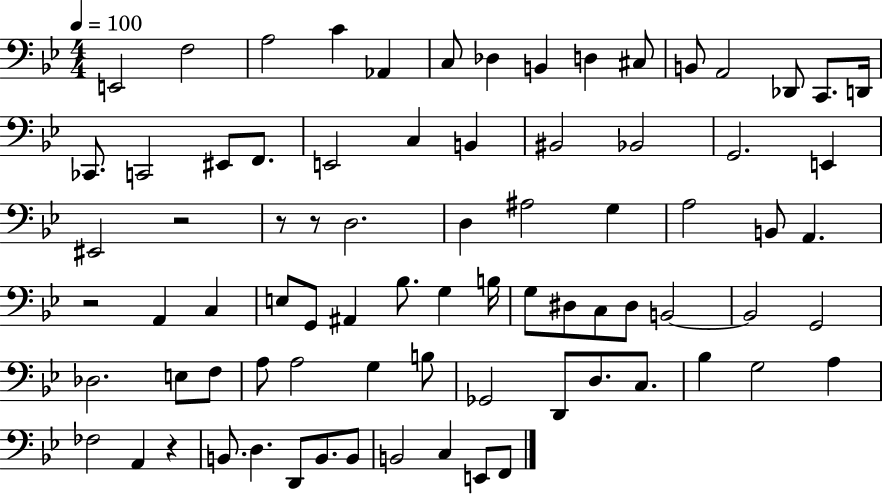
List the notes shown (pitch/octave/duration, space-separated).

E2/h F3/h A3/h C4/q Ab2/q C3/e Db3/q B2/q D3/q C#3/e B2/e A2/h Db2/e C2/e. D2/s Cb2/e. C2/h E#2/e F2/e. E2/h C3/q B2/q B#2/h Bb2/h G2/h. E2/q E#2/h R/h R/e R/e D3/h. D3/q A#3/h G3/q A3/h B2/e A2/q. R/h A2/q C3/q E3/e G2/e A#2/q Bb3/e. G3/q B3/s G3/e D#3/e C3/e D#3/e B2/h B2/h G2/h Db3/h. E3/e F3/e A3/e A3/h G3/q B3/e Gb2/h D2/e D3/e. C3/e. Bb3/q G3/h A3/q Fb3/h A2/q R/q B2/e. D3/q. D2/e B2/e. B2/e B2/h C3/q E2/e F2/e